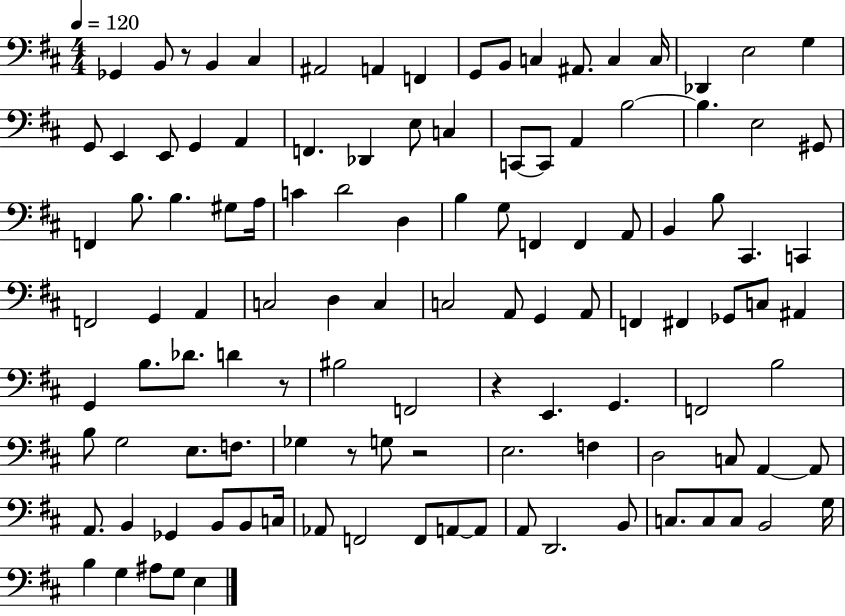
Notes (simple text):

Gb2/q B2/e R/e B2/q C#3/q A#2/h A2/q F2/q G2/e B2/e C3/q A#2/e. C3/q C3/s Db2/q E3/h G3/q G2/e E2/q E2/e G2/q A2/q F2/q. Db2/q E3/e C3/q C2/e C2/e A2/q B3/h B3/q. E3/h G#2/e F2/q B3/e. B3/q. G#3/e A3/s C4/q D4/h D3/q B3/q G3/e F2/q F2/q A2/e B2/q B3/e C#2/q. C2/q F2/h G2/q A2/q C3/h D3/q C3/q C3/h A2/e G2/q A2/e F2/q F#2/q Gb2/e C3/e A#2/q G2/q B3/e. Db4/e. D4/q R/e B#3/h F2/h R/q E2/q. G2/q. F2/h B3/h B3/e G3/h E3/e. F3/e. Gb3/q R/e G3/e R/h E3/h. F3/q D3/h C3/e A2/q A2/e A2/e. B2/q Gb2/q B2/e B2/e C3/s Ab2/e F2/h F2/e A2/e A2/e A2/e D2/h. B2/e C3/e. C3/e C3/e B2/h G3/s B3/q G3/q A#3/e G3/e E3/q